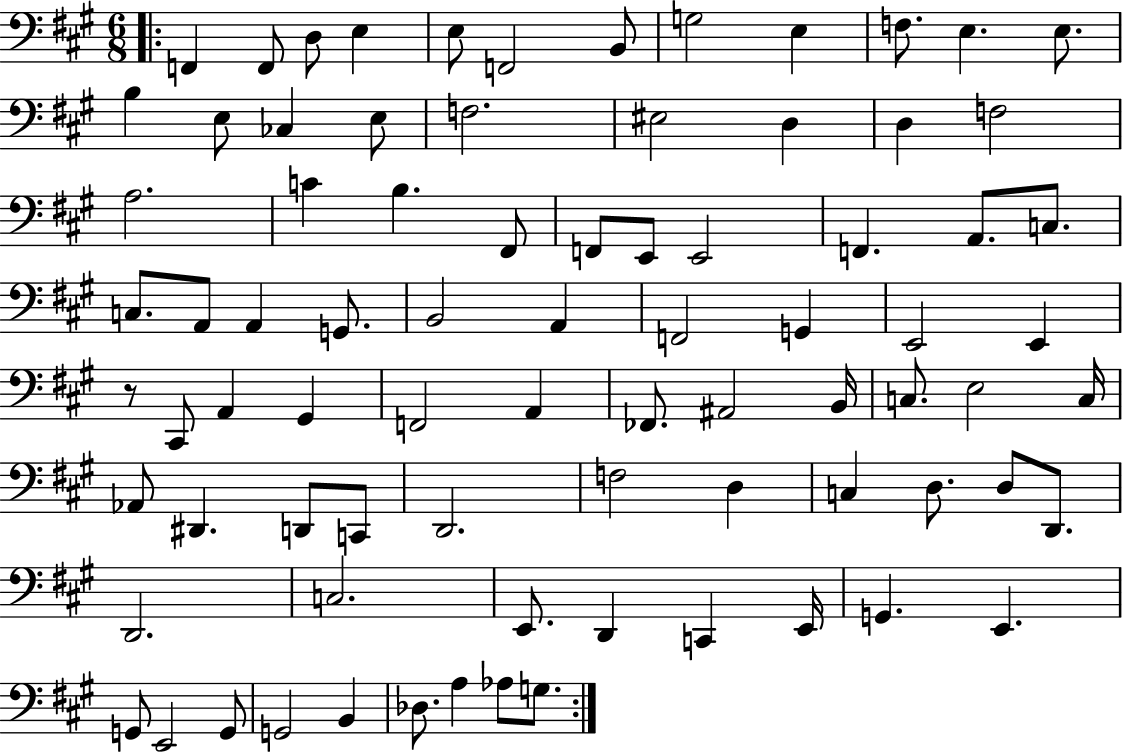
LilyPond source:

{
  \clef bass
  \numericTimeSignature
  \time 6/8
  \key a \major
  \repeat volta 2 { \bar ".|:" f,4 f,8 d8 e4 | e8 f,2 b,8 | g2 e4 | f8. e4. e8. | \break b4 e8 ces4 e8 | f2. | eis2 d4 | d4 f2 | \break a2. | c'4 b4. fis,8 | f,8 e,8 e,2 | f,4. a,8. c8. | \break c8. a,8 a,4 g,8. | b,2 a,4 | f,2 g,4 | e,2 e,4 | \break r8 cis,8 a,4 gis,4 | f,2 a,4 | fes,8. ais,2 b,16 | c8. e2 c16 | \break aes,8 dis,4. d,8 c,8 | d,2. | f2 d4 | c4 d8. d8 d,8. | \break d,2. | c2. | e,8. d,4 c,4 e,16 | g,4. e,4. | \break g,8 e,2 g,8 | g,2 b,4 | des8. a4 aes8 g8. | }
}